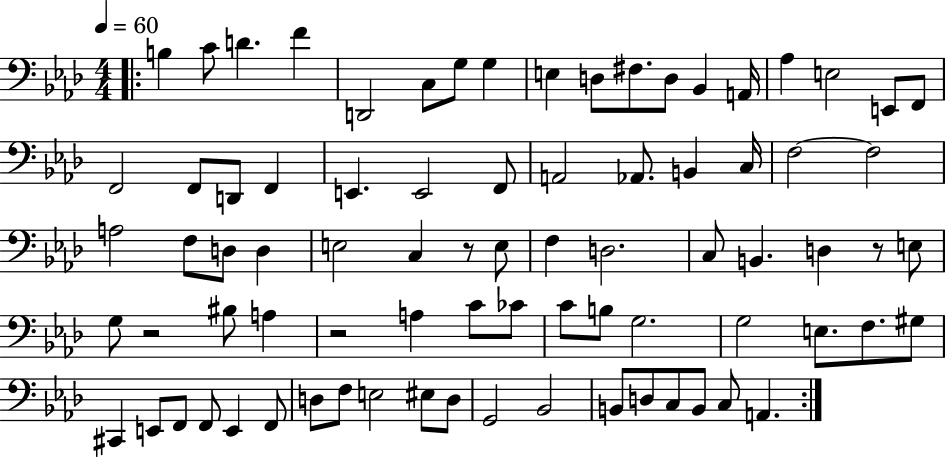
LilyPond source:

{
  \clef bass
  \numericTimeSignature
  \time 4/4
  \key aes \major
  \tempo 4 = 60
  \repeat volta 2 { \bar ".|:" b4 c'8 d'4. f'4 | d,2 c8 g8 g4 | e4 d8 fis8. d8 bes,4 a,16 | aes4 e2 e,8 f,8 | \break f,2 f,8 d,8 f,4 | e,4. e,2 f,8 | a,2 aes,8. b,4 c16 | f2~ f2 | \break a2 f8 d8 d4 | e2 c4 r8 e8 | f4 d2. | c8 b,4. d4 r8 e8 | \break g8 r2 bis8 a4 | r2 a4 c'8 ces'8 | c'8 b8 g2. | g2 e8. f8. gis8 | \break cis,4 e,8 f,8 f,8 e,4 f,8 | d8 f8 e2 eis8 d8 | g,2 bes,2 | b,8 d8 c8 b,8 c8 a,4. | \break }
}